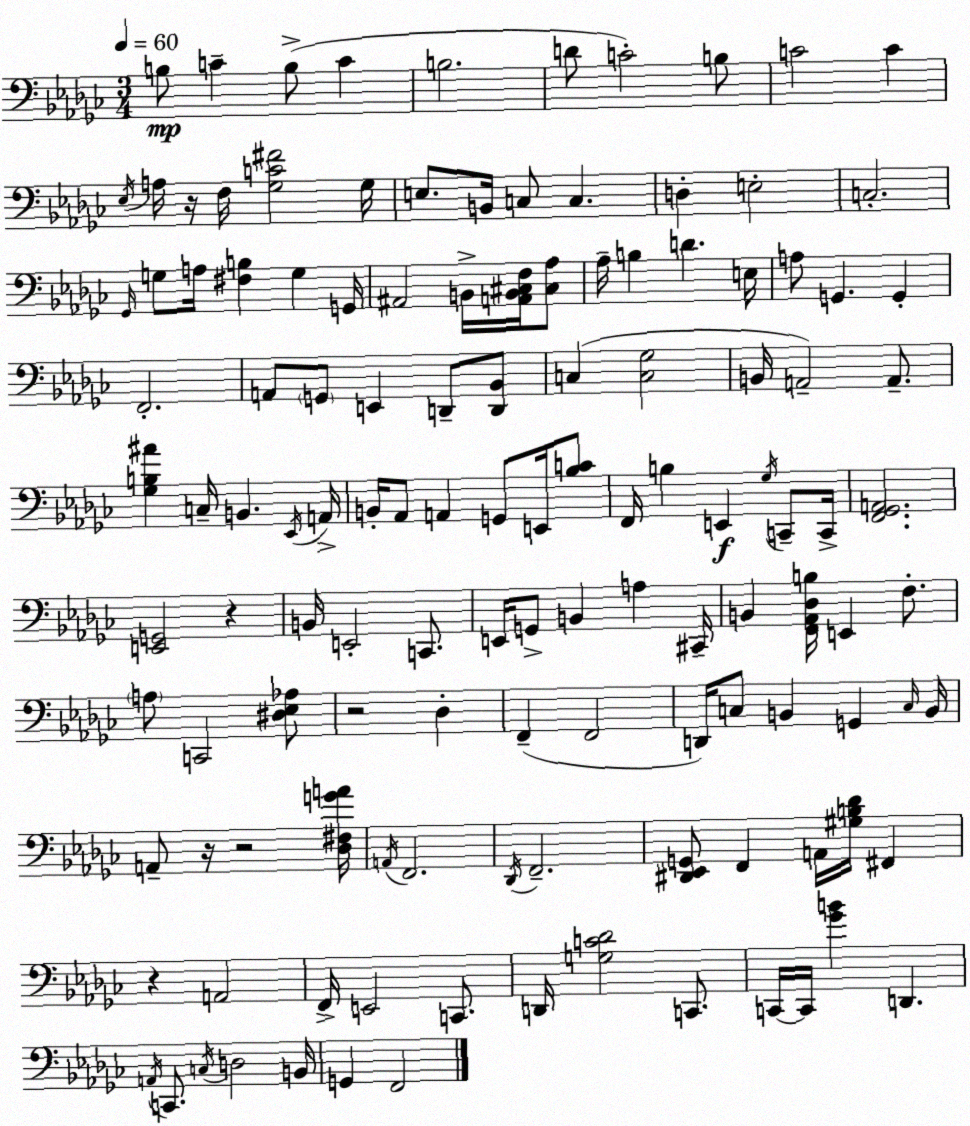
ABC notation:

X:1
T:
M:3/4
L:1/8
Q:1/4=60
K:Ebm clef=bass
!mp!=B, !tenuto!=C2 (!accent!=B, =C2 | =B,6 | =D .=C4) =B, | =C4 =C2 |
{/E,/2} =A,/2 z/2 F,/2 [G,=C^F]4 G,/2 | =E,3/2 =B,,/2 =C, =C,3 | .=D,2 .=E,4 | .=C,6 |
{G,,/2} =G, =A,/2 [^F,=B,]2 =G,2 =G,,/2 | ^A,,4 !accent!=B,,/2 [=A,,=B,,^C,F,]/2 [^C,_A,] | !tenuto!A,/2 =B,2 =D3 =E,/2 | =A, =G,,3 .=G,,2 |
.F,,6 | =A,, =G,, =E,,2 !tenuto!=D,, [=D,,B,,] | (=C,2 [=C,G,]4 | =B,,/2 !tenuto!=A,,4) !tenuto!=A,,3/2 |
[G,=B,^A]2 !tenuto!=C,/2 =B,,3 {/E,,/2} !accent!=A,,/2 | .=B,,/2 A,, =A,,2 =G,, =E,,/2 [_B,=C] | F,,/2 =B,2 !f!=E,,2 {/G,/2} !tenuto!=C,, !accent!=C,,/2 | [F,,G,,=A,,]6 |
[=E,,=G,,]4 z2 | =B,,/2 .=E,,4 =C,,3/2 | =E,,/2 !accent!=G,, =B,,2 =A,2 !tenuto!^C,,/2 | =B,,2 [F,,A,,D,=B,]/2 =E,,2 .F,3/2 |
=A, =C,,4 [^D,E,_A,] | z4 .D,2 | (!tenuto!F,,2 F,,4 | =D,,/2) =C, =B,,2 =G,,2 {=C,/2} =B,,/2 |
!tenuto!=A,, z/2 z4 [D,^F,=G=A]/2 | {/=A,,/2} F,,6 | {/D,,/2} !tenuto!F,,6 | [^D,,E,,=G,,] F,,2 =A,,/2 [^G,=B,_D]/2 ^F,,2 |
z2 =A,,4 | !accent!F,,/2 =E,,4 =C,,3/2 | =D,,/2 [=G,=C_D]4 =C,,3/2 | =C,,/2- =C,,/2 [G=B]2 =D,,3 |
{/=A,,/2} =C,,3/2 {/=C,/2} =D,4 =B,,/2 | =G,,2 F,,4 |]